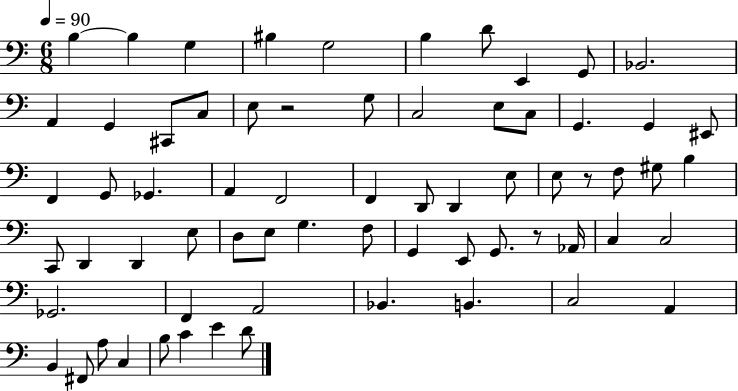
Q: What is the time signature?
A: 6/8